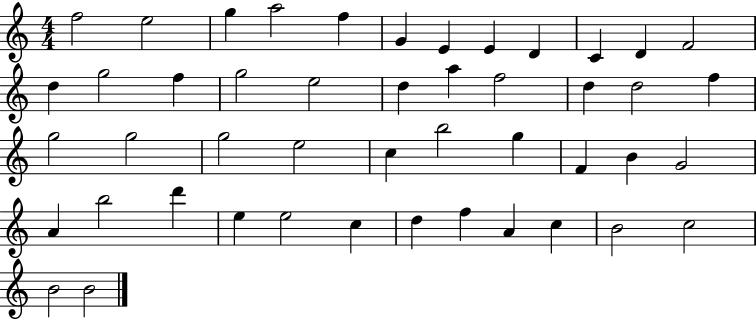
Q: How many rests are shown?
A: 0